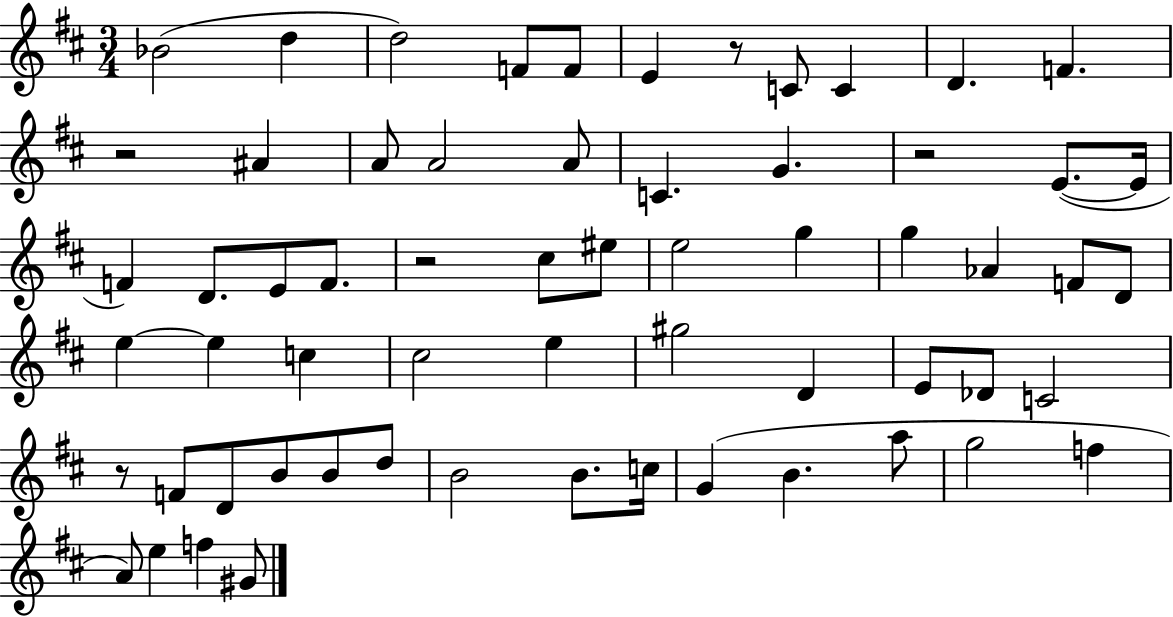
Bb4/h D5/q D5/h F4/e F4/e E4/q R/e C4/e C4/q D4/q. F4/q. R/h A#4/q A4/e A4/h A4/e C4/q. G4/q. R/h E4/e. E4/s F4/q D4/e. E4/e F4/e. R/h C#5/e E#5/e E5/h G5/q G5/q Ab4/q F4/e D4/e E5/q E5/q C5/q C#5/h E5/q G#5/h D4/q E4/e Db4/e C4/h R/e F4/e D4/e B4/e B4/e D5/e B4/h B4/e. C5/s G4/q B4/q. A5/e G5/h F5/q A4/e E5/q F5/q G#4/e